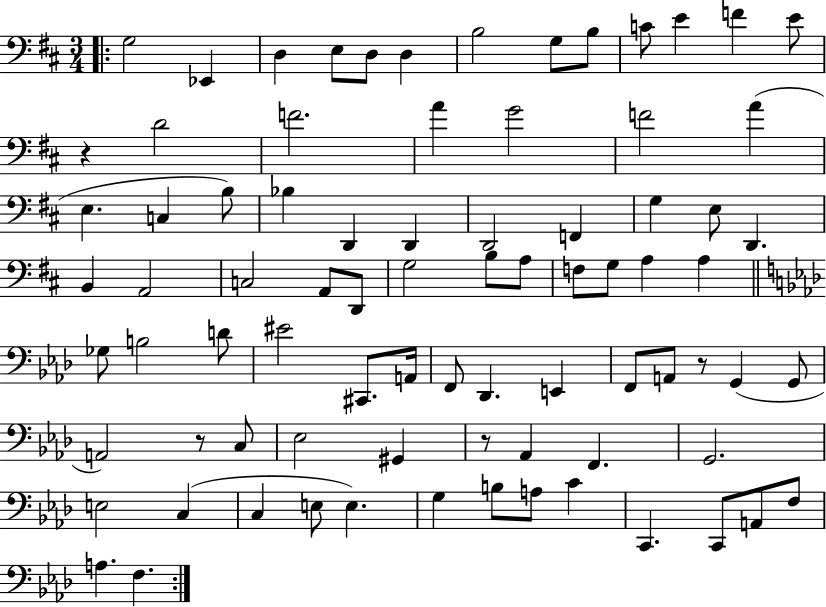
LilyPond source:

{
  \clef bass
  \numericTimeSignature
  \time 3/4
  \key d \major
  \repeat volta 2 { \bar ".|:" g2 ees,4 | d4 e8 d8 d4 | b2 g8 b8 | c'8 e'4 f'4 e'8 | \break r4 d'2 | f'2. | a'4 g'2 | f'2 a'4( | \break e4. c4 b8) | bes4 d,4 d,4 | d,2 f,4 | g4 e8 d,4. | \break b,4 a,2 | c2 a,8 d,8 | g2 b8 a8 | f8 g8 a4 a4 | \break \bar "||" \break \key f \minor ges8 b2 d'8 | eis'2 cis,8. a,16 | f,8 des,4. e,4 | f,8 a,8 r8 g,4( g,8 | \break a,2) r8 c8 | ees2 gis,4 | r8 aes,4 f,4. | g,2. | \break e2 c4( | c4 e8 e4.) | g4 b8 a8 c'4 | c,4. c,8 a,8 f8 | \break a4. f4. | }
}